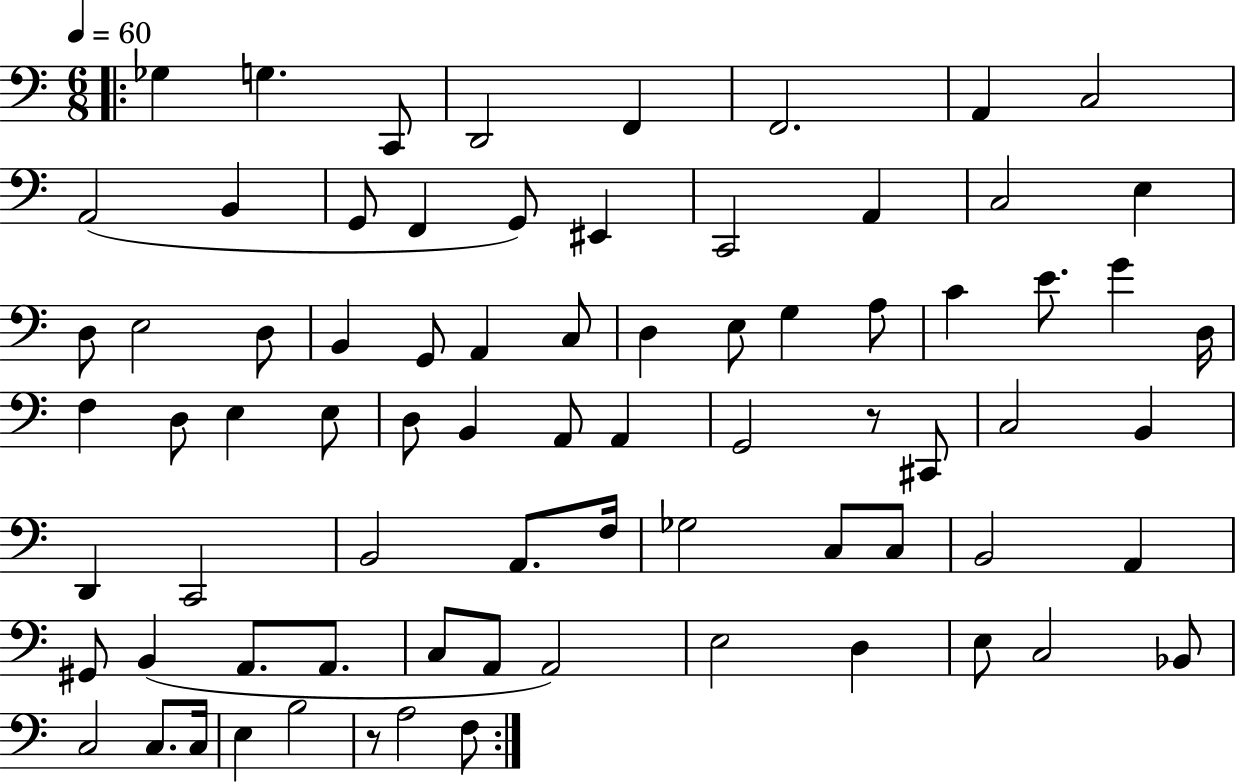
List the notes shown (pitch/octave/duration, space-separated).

Gb3/q G3/q. C2/e D2/h F2/q F2/h. A2/q C3/h A2/h B2/q G2/e F2/q G2/e E#2/q C2/h A2/q C3/h E3/q D3/e E3/h D3/e B2/q G2/e A2/q C3/e D3/q E3/e G3/q A3/e C4/q E4/e. G4/q D3/s F3/q D3/e E3/q E3/e D3/e B2/q A2/e A2/q G2/h R/e C#2/e C3/h B2/q D2/q C2/h B2/h A2/e. F3/s Gb3/h C3/e C3/e B2/h A2/q G#2/e B2/q A2/e. A2/e. C3/e A2/e A2/h E3/h D3/q E3/e C3/h Bb2/e C3/h C3/e. C3/s E3/q B3/h R/e A3/h F3/e